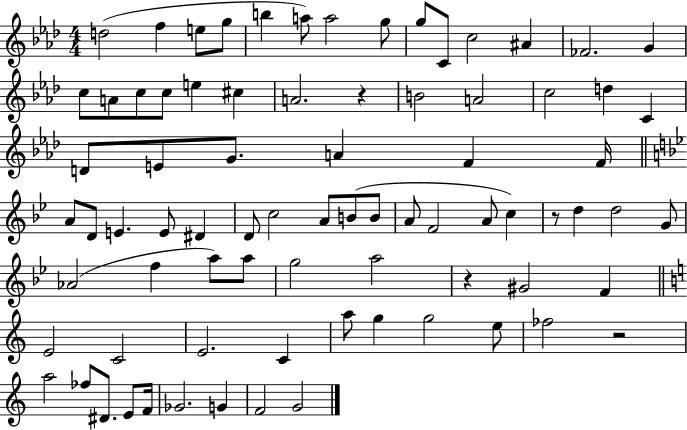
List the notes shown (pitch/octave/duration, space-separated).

D5/h F5/q E5/e G5/e B5/q A5/e A5/h G5/e G5/e C4/e C5/h A#4/q Fb4/h. G4/q C5/e A4/e C5/e C5/e E5/q C#5/q A4/h. R/q B4/h A4/h C5/h D5/q C4/q D4/e E4/e G4/e. A4/q F4/q F4/s A4/e D4/e E4/q. E4/e D#4/q D4/e C5/h A4/e B4/e B4/e A4/e F4/h A4/e C5/q R/e D5/q D5/h G4/e Ab4/h F5/q A5/e A5/e G5/h A5/h R/q G#4/h F4/q E4/h C4/h E4/h. C4/q A5/e G5/q G5/h E5/e Fb5/h R/h A5/h Fb5/e D#4/e. E4/e F4/s Gb4/h. G4/q F4/h G4/h